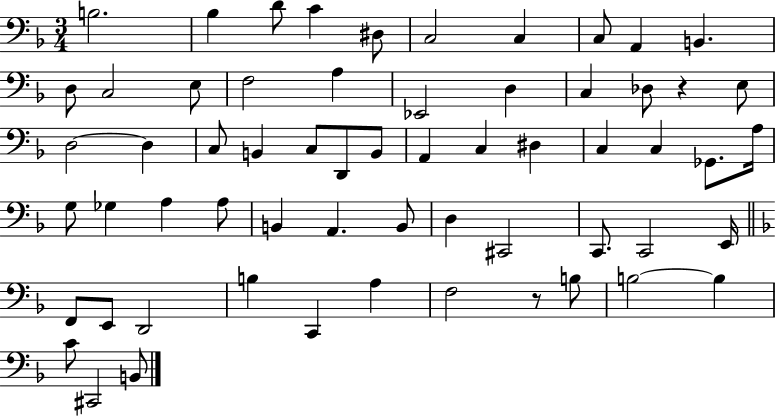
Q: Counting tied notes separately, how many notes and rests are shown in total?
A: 61